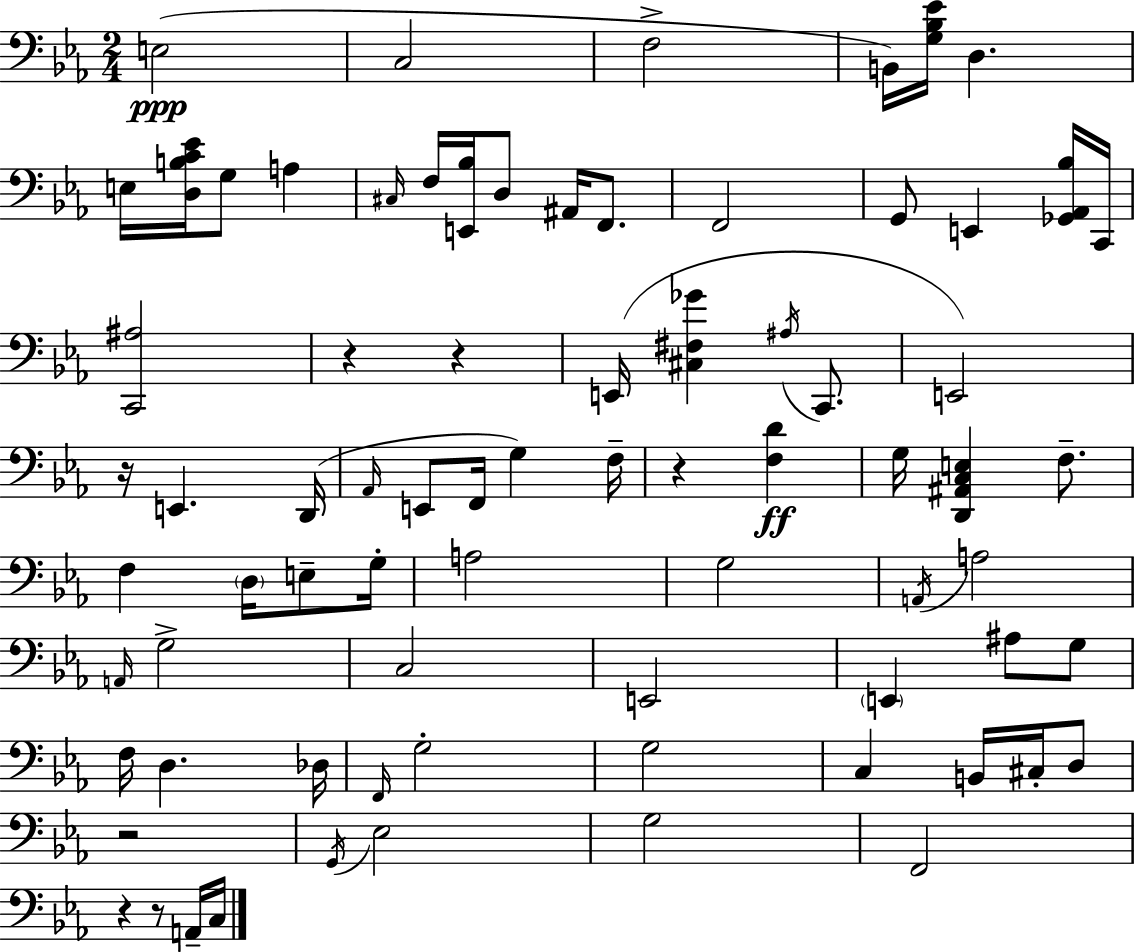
X:1
T:
M:2/4
L:1/8
K:Eb clef=bass
(!ppp!=E,4 | C,4 | !accent!F,4 | =B,,/2) [G,_B,E]/2 D,3 |
=E,/2 [D,=B,C_E]/2 G, =A,2 | {^C,/2} F,/2 [=E,,B,]/2 D, ^A,,/2 F,,3/2 | F,,4 | G,, =E,,2 [_G,,A,,B,]/2 C,,/2 |
[C,,^A,]4 | z2 z2 | (=E,,/2 [^C,^F,_G]2 {/^A,/2} =C,,3/2 | =E,,4) |
z/2 =E,,3 (D,,/2 | {A,,/2} =E,, F,,/2 G,2) !tenuto!F,/2 | z2 !ff![F,D]2 | G,/2 [D,,^A,,C,=E,]2 !tenuto!F,3/2 |
F,2 D,/2 !tenuto!=E, .G,/2 | =A,4 | G,4 | {/=A,,/2} =A,4 |
{=A,,/2} !accent!G,4 | C,4 | =E,,4 | =E,,2 ^A, G, |
F,/2 D,3 _D,/2 | {F,,/2} .G,4 | G,4 | C,2 =B,,/2 .^C,/2 D, |
z4 | {/G,,/2} E,4 | G,4 | F,,4 |
z2 z !tenuto!=A,,/2 C,/2 |]